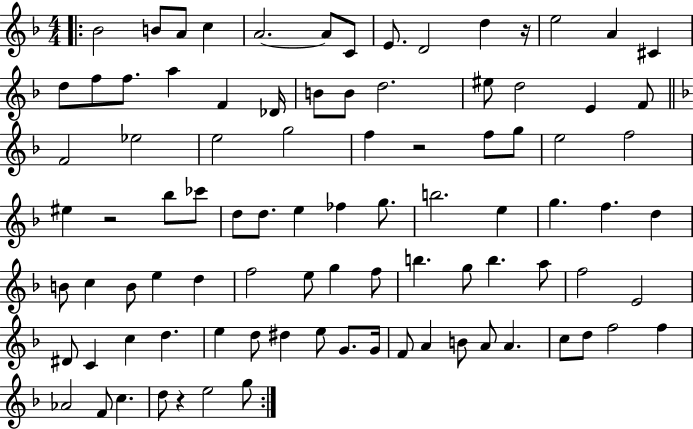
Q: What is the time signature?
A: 4/4